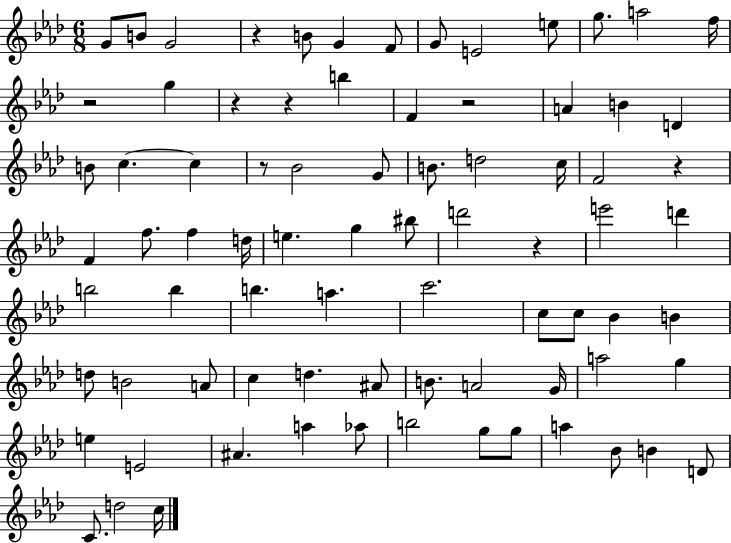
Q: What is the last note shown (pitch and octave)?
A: C5